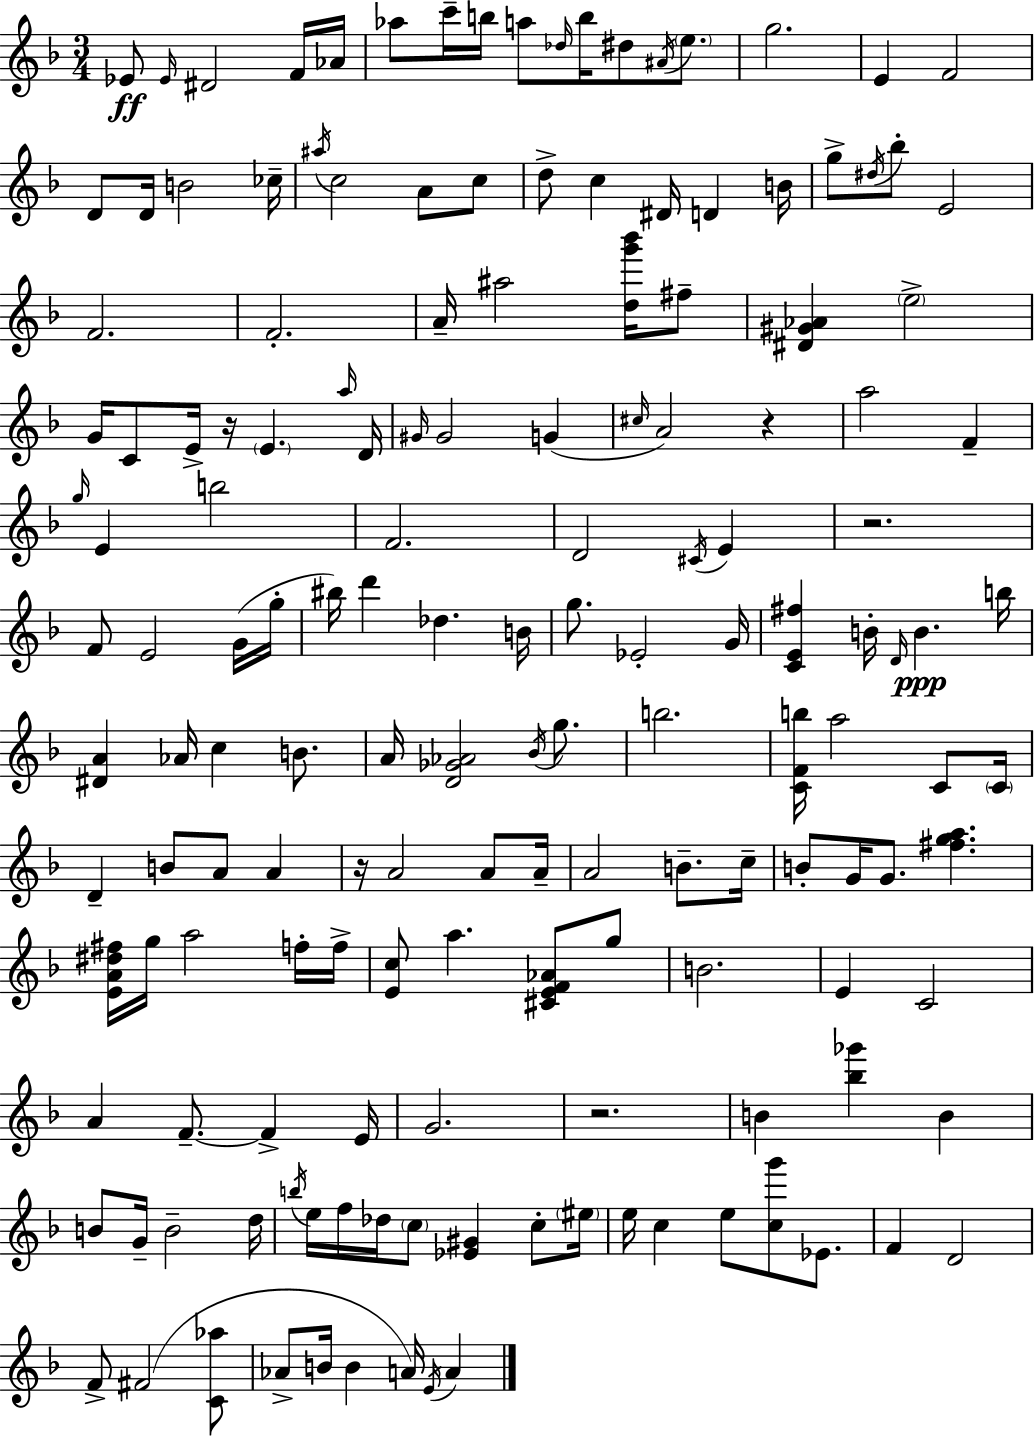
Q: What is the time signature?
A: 3/4